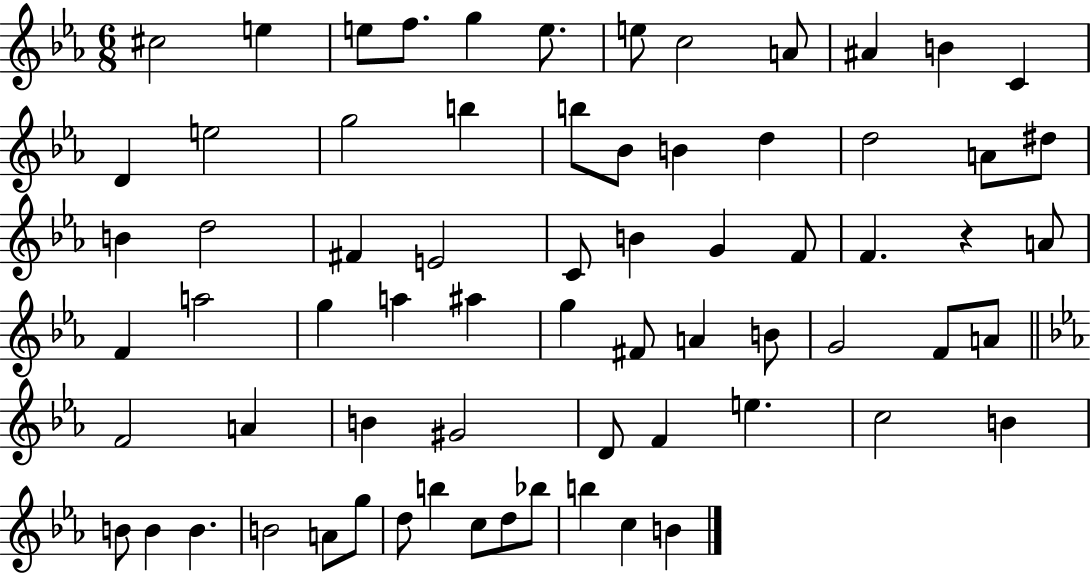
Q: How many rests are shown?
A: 1